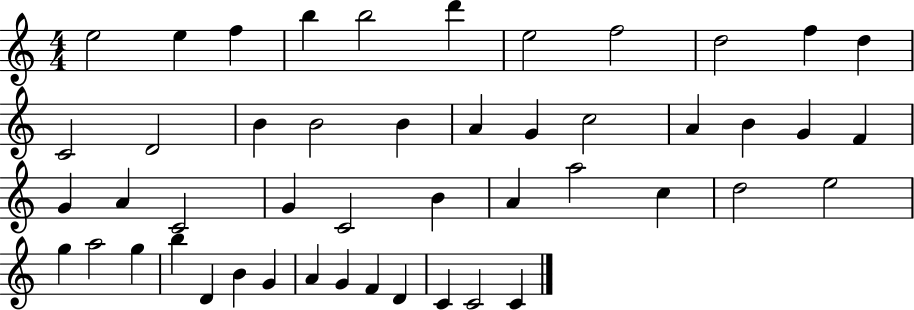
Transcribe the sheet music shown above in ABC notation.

X:1
T:
M:4/4
L:1/8
K:C
e4 e2 f2 | b2 b4 d'2 | e4 f4 | d4 f2 d2 |
C4 D4 | B2 B4 B2 | A2 G2 c4 | A2 B2 G2 F2 |
G2 A2 C4 | G2 C4 B2 | A2 a4 c2 | d4 e4 |
g2 a4 g2 | b2 D2 B2 G2 | A2 G2 F2 D2 | C2 C4 C2 |]